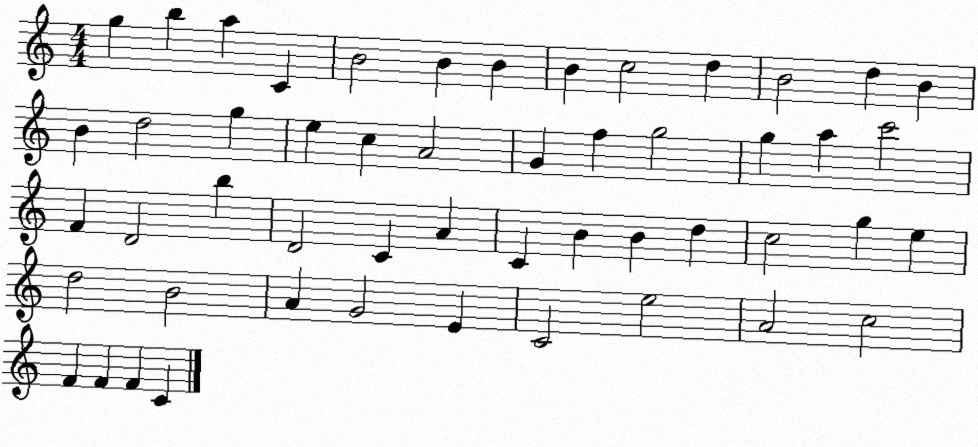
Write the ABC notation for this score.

X:1
T:
M:4/4
L:1/8
K:C
g2 b2 a2 C2 | B4 B2 B2 | B2 c4 d2 | B4 d2 B2 |
B2 d4 g2 | e2 c2 A4 | G2 f2 g4 | g2 a2 c'4 |
F2 D4 b2 | D4 C2 A2 | C2 B2 B2 d2 | c4 g2 e2 |
d4 B4 | A2 G4 E2 | C4 e4 | A4 c4 |
F2 F2 F2 C2 |]